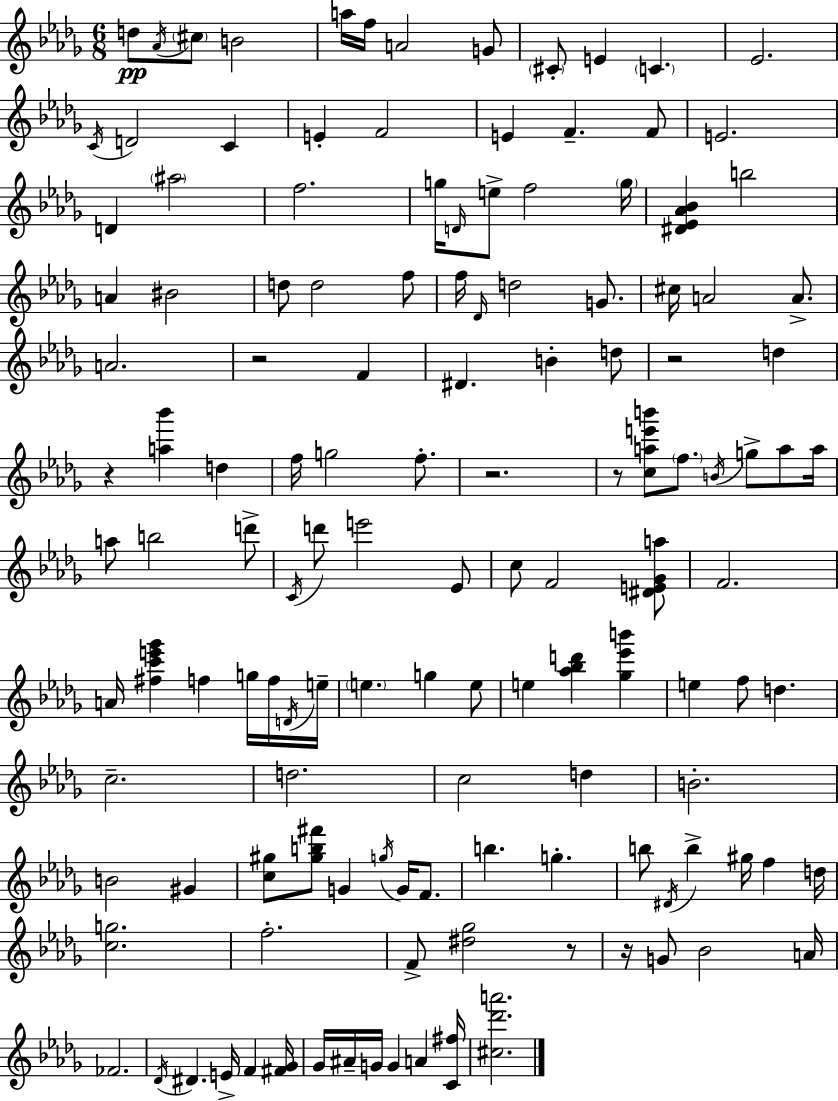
D5/e {Ab4/s} C#5/e B4/h A5/s F5/s A4/h G4/e C#4/e E4/q C4/q. Eb4/h. {C4/s} D4/h C4/q E4/q F4/h E4/q F4/q. F4/e E4/h. D4/q A#5/h F5/h. G5/s {D4/s} E5/e F5/h G5/s [D#4,Eb4,Ab4,Bb4]/q B5/h A4/q B#4/h D5/e D5/h F5/e F5/s {Db4/s} D5/h G4/e. C#5/s A4/h A4/e. A4/h. R/h F4/q D#4/q. B4/q D5/e R/h D5/q R/q [A5,Bb6]/q D5/q F5/s G5/h F5/e. R/h. R/e [C5,A5,E6,B6]/e F5/e. {B4/s} G5/e A5/e A5/s A5/e B5/h D6/e {C4/s} D6/e E6/h Eb4/e C5/e F4/h [D#4,E4,Gb4,A5]/e F4/h. A4/s [F#5,C6,E6,Gb6]/q F5/q G5/s F5/s {D4/s} E5/s E5/q. G5/q E5/e E5/q [Ab5,Bb5,D6]/q [Gb5,Eb6,B6]/q E5/q F5/e D5/q. C5/h. D5/h. C5/h D5/q B4/h. B4/h G#4/q [C5,G#5]/e [G#5,B5,F#6]/e G4/q {G5/s} G4/s F4/e. B5/q. G5/q. B5/e {D#4/s} B5/q G#5/s F5/q D5/s [C5,G5]/h. F5/h. F4/e [D#5,Gb5]/h R/e R/s G4/e Bb4/h A4/s Fb4/h. {Db4/s} D#4/q. E4/s F4/q [F#4,Gb4]/s Gb4/s A#4/s G4/s G4/q A4/q [C4,F#5]/s [C#5,Db6,A6]/h.